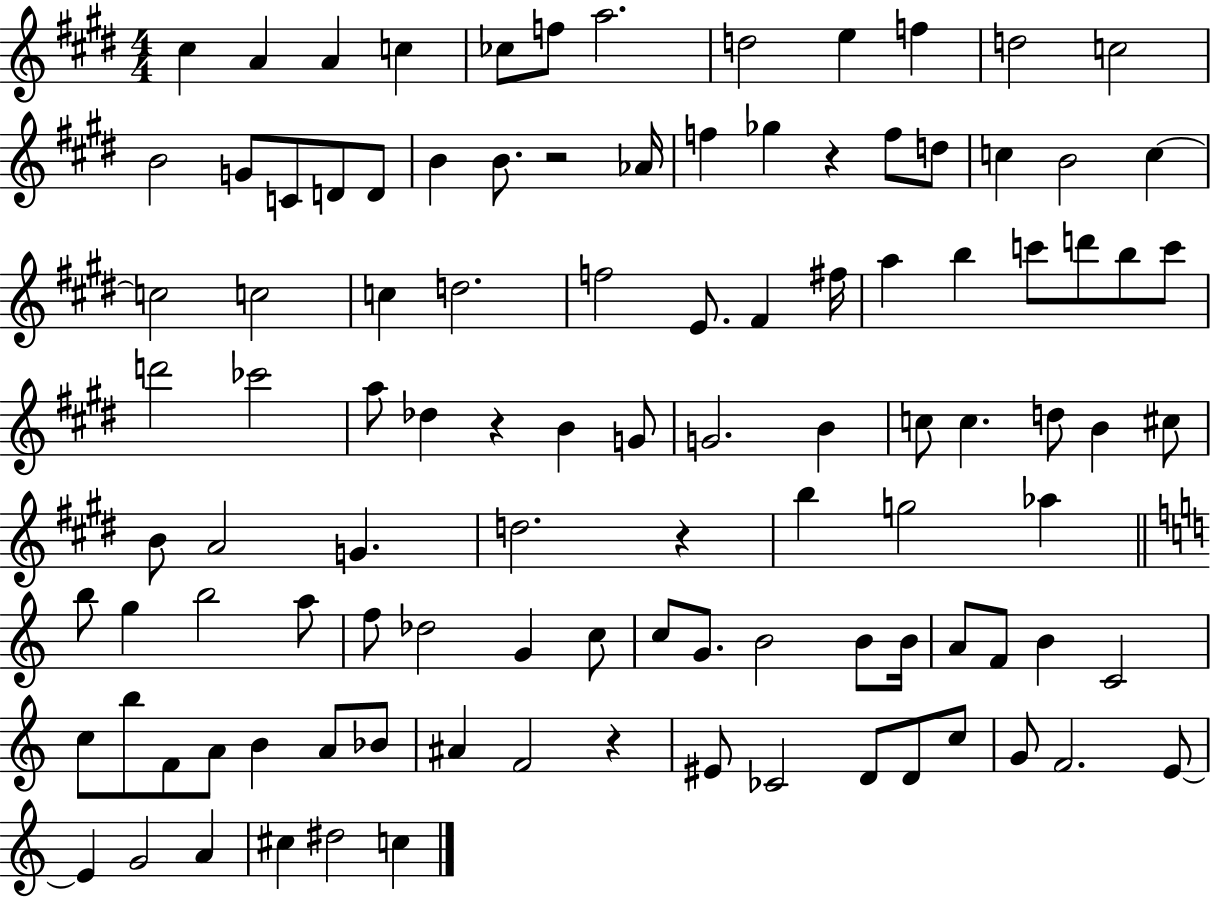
X:1
T:
M:4/4
L:1/8
K:E
c2 A2 A2 =c2 | _c =f a6 | =d4 e2 =f2 | =d4 =c4 |
B4 =G =C =D =D | B2 B3/2 z4 _A/2 | =f2 _g2 z2 =f =d | =c2 B4 =c2- |
=c4 =c4 | =c2 =d6 | =f4 E3/2 ^F2 ^f/2 | a2 b2 =c' =d' b =c' |
=d'4 _c'4 | a _d2 z2 B2 =G | =G6 B2 | =c =c3 =d B2 ^c |
B A4 =G3 | =d6 z2 | b2 =g4 _a2 ||
K:C
b g2 b4 a | f _d4 G2 c | c G3/2 B4 B B/2 | A F B2 C4 |
c b F A B2 A _B | ^A2 F4 z2 | ^E _C4 D D =c | G F6 E- |
E2 G4 A2 | ^c2 ^d4 =c2 |]